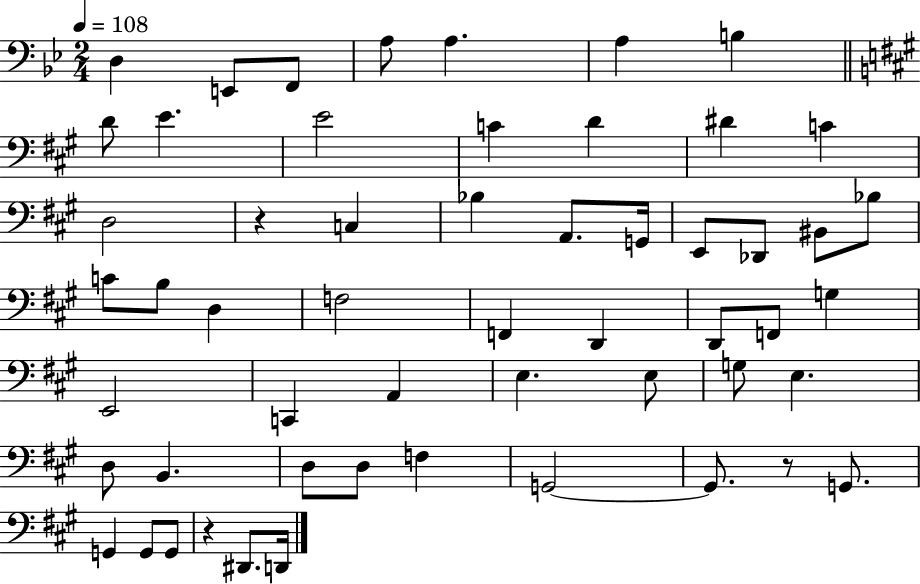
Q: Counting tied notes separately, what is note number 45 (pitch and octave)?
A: G2